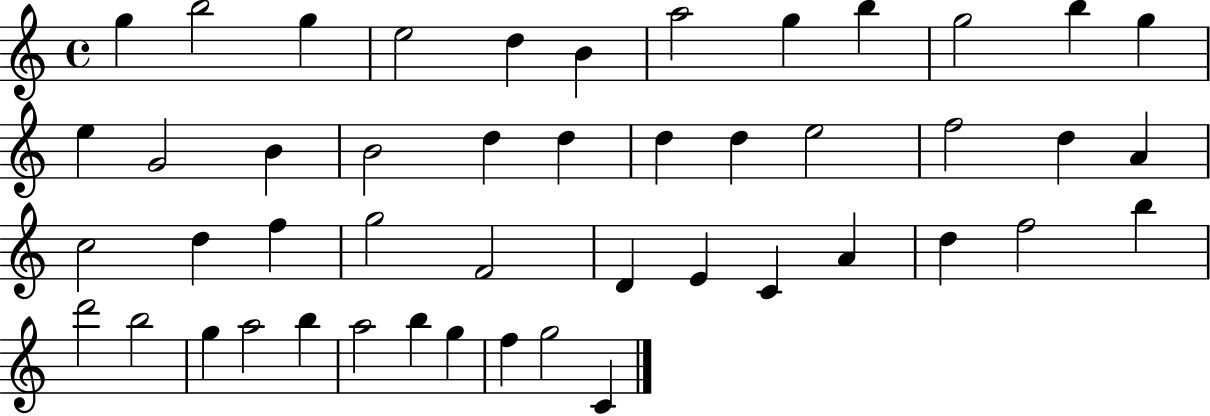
{
  \clef treble
  \time 4/4
  \defaultTimeSignature
  \key c \major
  g''4 b''2 g''4 | e''2 d''4 b'4 | a''2 g''4 b''4 | g''2 b''4 g''4 | \break e''4 g'2 b'4 | b'2 d''4 d''4 | d''4 d''4 e''2 | f''2 d''4 a'4 | \break c''2 d''4 f''4 | g''2 f'2 | d'4 e'4 c'4 a'4 | d''4 f''2 b''4 | \break d'''2 b''2 | g''4 a''2 b''4 | a''2 b''4 g''4 | f''4 g''2 c'4 | \break \bar "|."
}